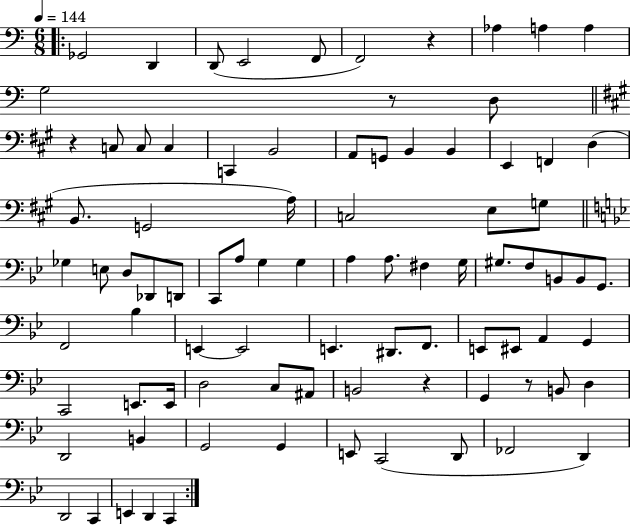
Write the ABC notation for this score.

X:1
T:
M:6/8
L:1/8
Q:1/4=144
K:C clef=bass
|: _G,,4 D,,2 | (D,, E,,4 F,, | F,,4) z2 | _A,2 =A,2 =A,2 |
G,4 z D, ||
K:A clef=bass
z2 =C, =C, =C,2 | =C,,2 B,,4 | A,, =G,, B,,2 B,,2 | E,,2 =F,,2 (D,2 |
B,,3/2 =G,,4 A,/2) | =C,4 E, =G, ||
K:Gm clef=bass
_G,2 =E, D, _D,, =D,, | C,, A, G,2 G,2 | A,2 A,3/2 ^F,2 G,/2 | ^G,3/2 F, =B,, =B,, =G,,3/2 |
F,,4 B,2 | =E,,2- =E,,4 | =E,,3 ^D,,3/2 F,,3/2 | =E,, ^E,, A,,2 G,,2 |
C,,4 =E,,3/2 =E,,/2 | D,4 C, ^A,, | =B,,4 z2 | G,,2 z =B,, D,2 |
D,,4 =B,,2 | G,,4 G,,2 | =E,, (C,,4 D,, | _F,,4 D,,2) |
D,,4 C,,2 | =E,,2 D,,2 C,,2 :|